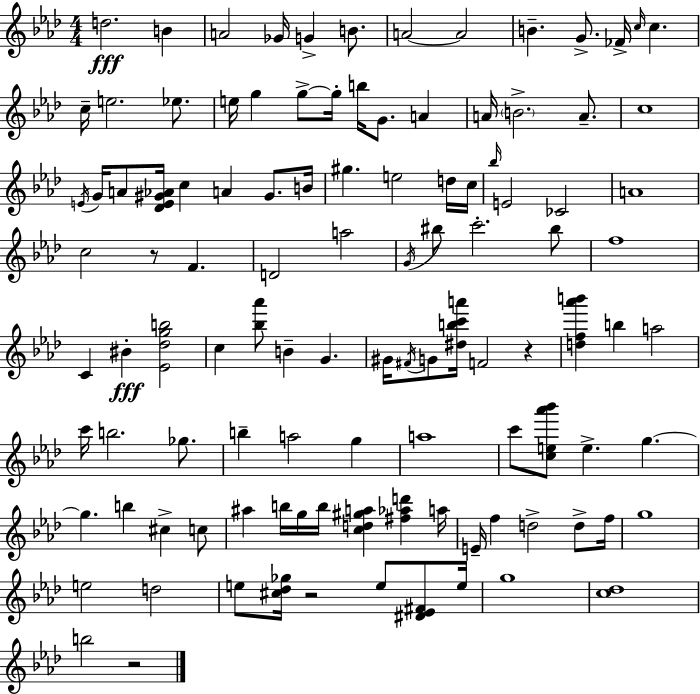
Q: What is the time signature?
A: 4/4